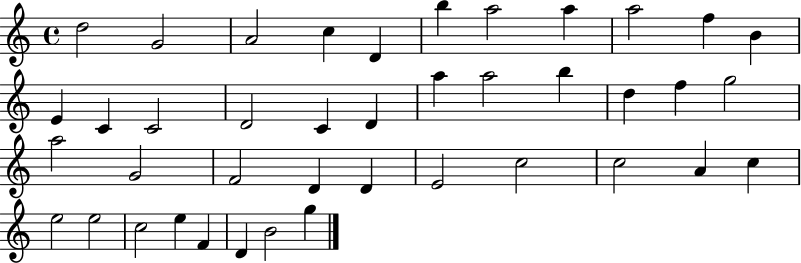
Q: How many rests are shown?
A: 0